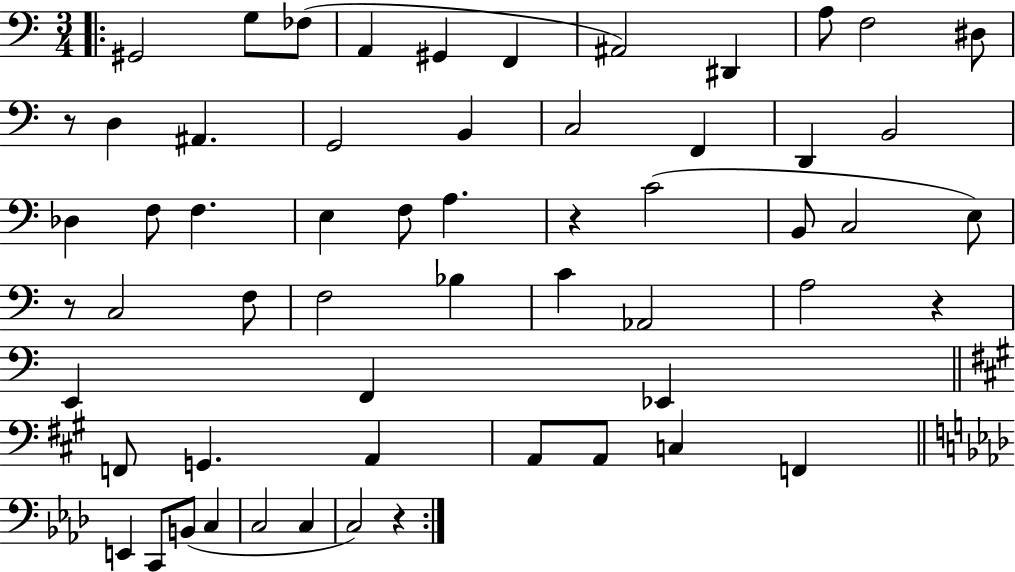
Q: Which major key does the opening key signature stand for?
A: C major